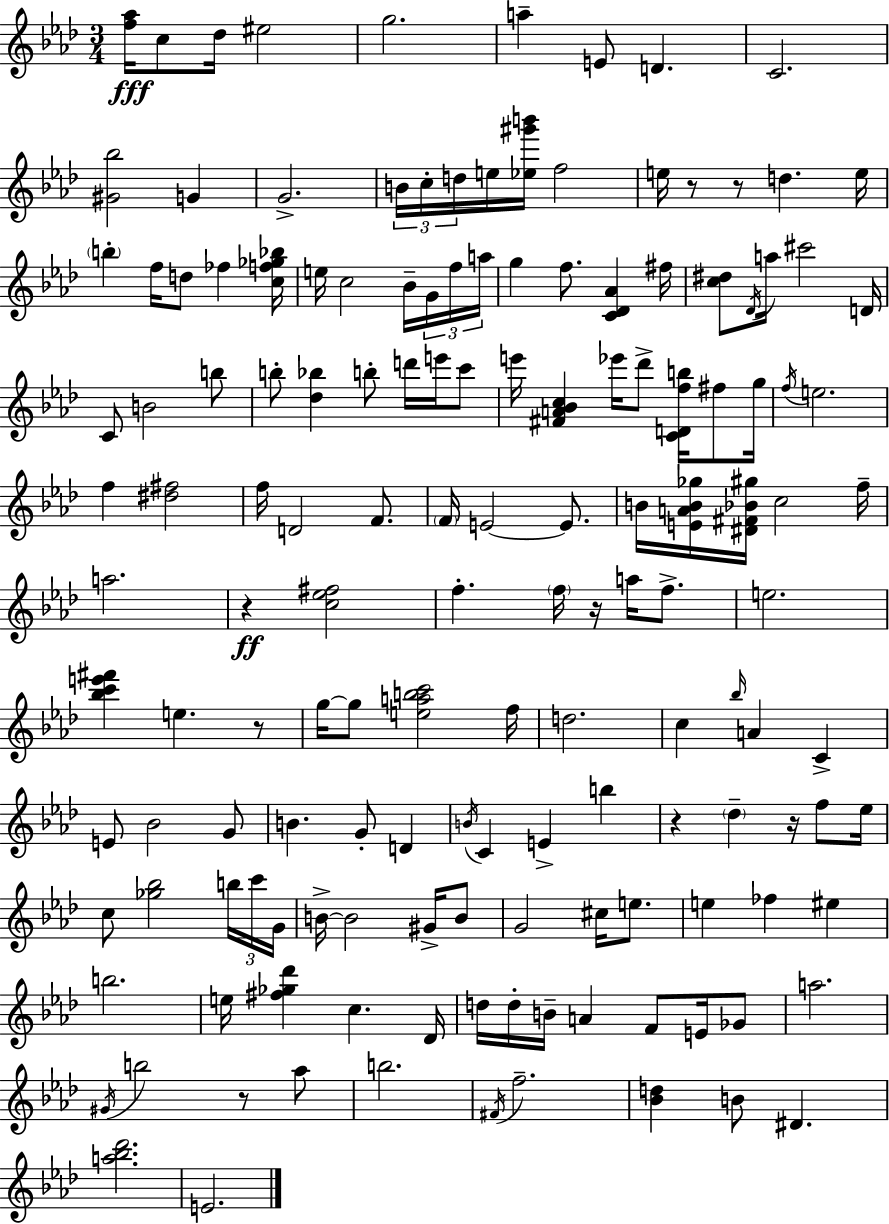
[F5,Ab5]/s C5/e Db5/s E#5/h G5/h. A5/q E4/e D4/q. C4/h. [G#4,Bb5]/h G4/q G4/h. 3(B4/s C5/s D5/s) E5/s [Eb5,G#6,B6]/s F5/h E5/s R/e R/e D5/q. E5/s B5/q F5/s D5/e Fb5/q [C5,F5,Gb5,Bb5]/s E5/s C5/h Bb4/s 3(G4/s F5/s A5/s) G5/q F5/e. [C4,Db4,Ab4]/q F#5/s [C5,D#5]/e {Db4/s} A5/s C#6/h D4/s C4/e B4/h B5/e B5/e [Db5,Bb5]/q B5/e D6/s E6/s C6/e E6/s [F#4,A4,Bb4,C5]/q Eb6/s Db6/e [C4,D4,F5,B5]/s F#5/e G5/s {F5/s} E5/h. F5/q [D#5,F#5]/h F5/s D4/h F4/e. F4/s E4/h E4/e. B4/s [E4,A4,B4,Gb5]/s [D#4,F#4,Bb4,G#5]/s C5/h F5/s A5/h. R/q [C5,Eb5,F#5]/h F5/q. F5/s R/s A5/s F5/e. E5/h. [Bb5,C6,E6,F#6]/q E5/q. R/e G5/s G5/e [E5,A5,B5,C6]/h F5/s D5/h. C5/q {Bb5/s} A4/q C4/q E4/e Bb4/h G4/e B4/q. G4/e D4/q {B4/s} C4/q E4/q B5/q R/q Db5/q R/s F5/e Eb5/s C5/e [Gb5,Bb5]/h 3(B5/s C6/s G4/s) B4/s B4/h G#4/s B4/e G4/h C#5/s E5/e. E5/q Fb5/q E#5/q B5/h. E5/s [F#5,Gb5,Db6]/q C5/q. Db4/s D5/s D5/s B4/s A4/q F4/e E4/s Gb4/e A5/h. {G#4/s} B5/h R/e Ab5/e B5/h. {F#4/s} F5/h. [Bb4,D5]/q B4/e D#4/q. [A5,Bb5,Db6]/h. E4/h.